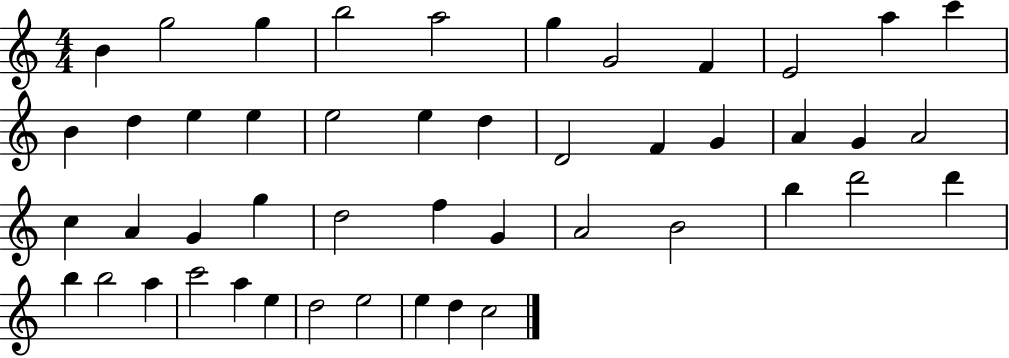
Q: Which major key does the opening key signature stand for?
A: C major